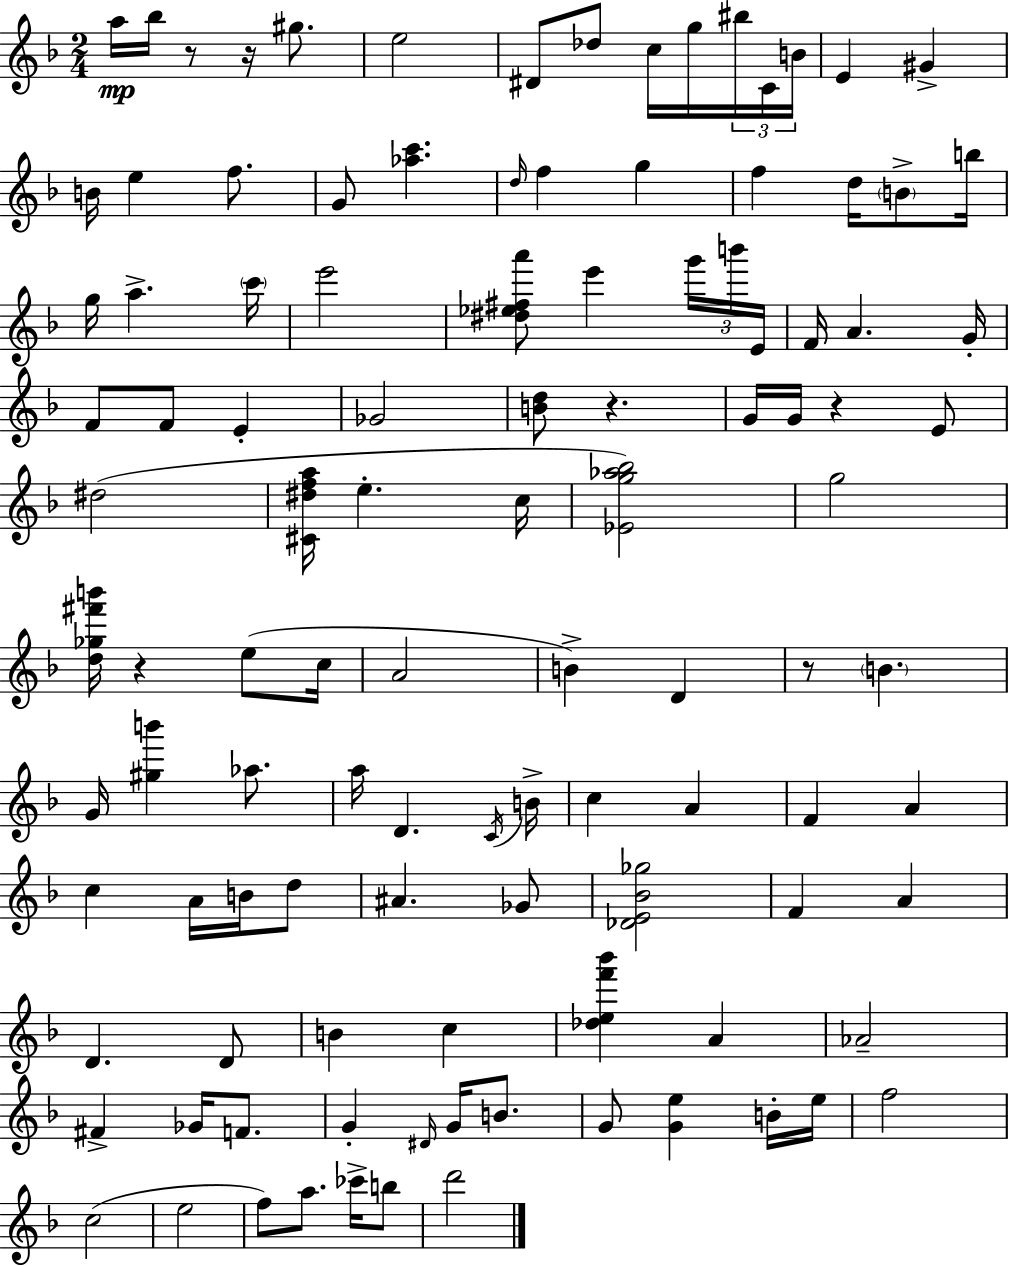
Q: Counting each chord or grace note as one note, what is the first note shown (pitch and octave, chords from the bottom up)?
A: A5